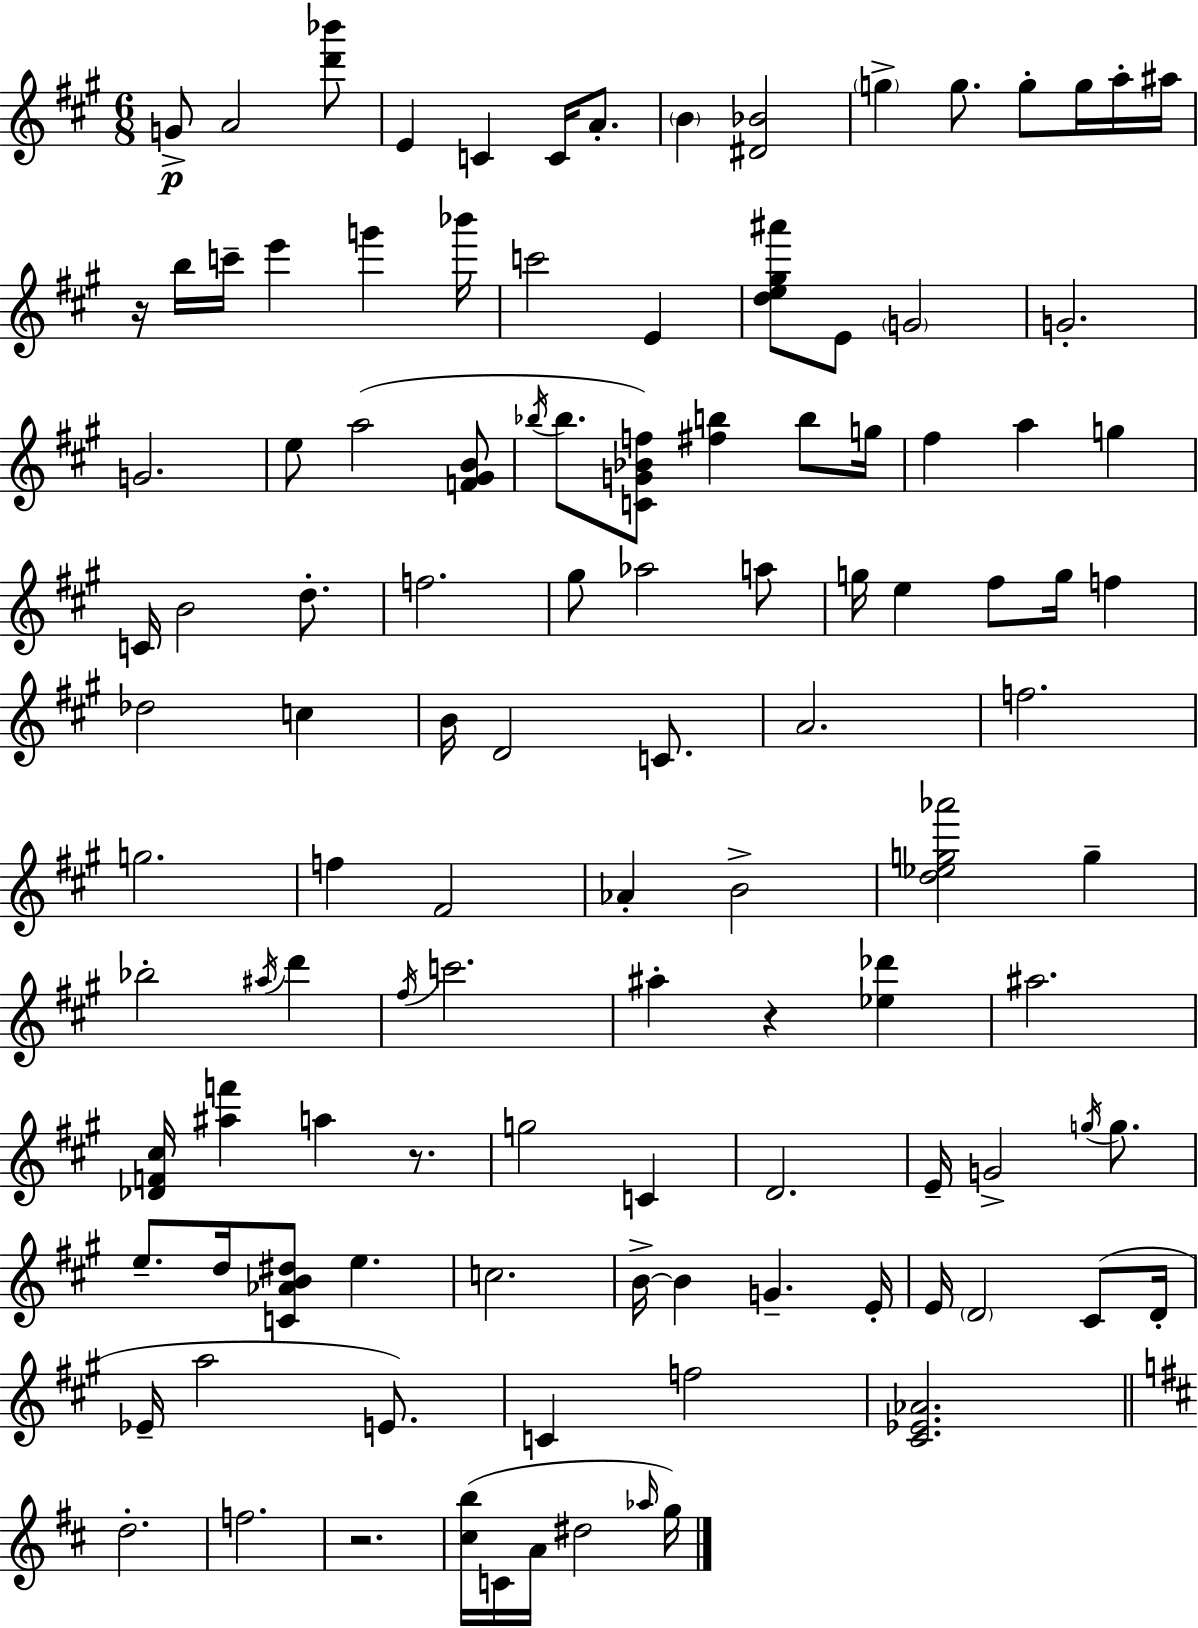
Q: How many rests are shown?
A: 4